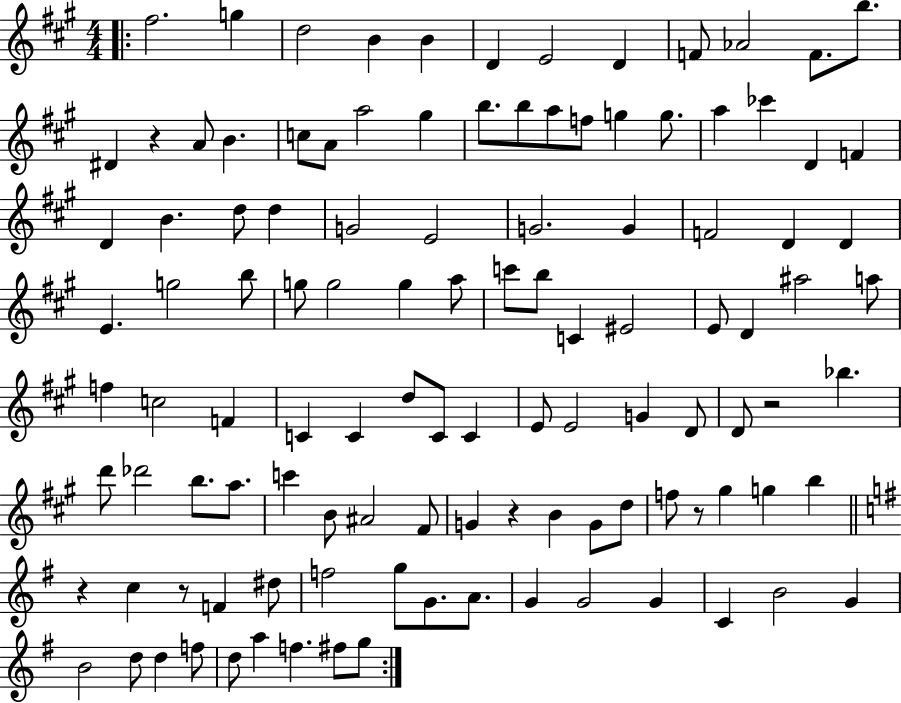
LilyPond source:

{
  \clef treble
  \numericTimeSignature
  \time 4/4
  \key a \major
  \repeat volta 2 { \bar ".|:" fis''2. g''4 | d''2 b'4 b'4 | d'4 e'2 d'4 | f'8 aes'2 f'8. b''8. | \break dis'4 r4 a'8 b'4. | c''8 a'8 a''2 gis''4 | b''8. b''8 a''8 f''8 g''4 g''8. | a''4 ces'''4 d'4 f'4 | \break d'4 b'4. d''8 d''4 | g'2 e'2 | g'2. g'4 | f'2 d'4 d'4 | \break e'4. g''2 b''8 | g''8 g''2 g''4 a''8 | c'''8 b''8 c'4 eis'2 | e'8 d'4 ais''2 a''8 | \break f''4 c''2 f'4 | c'4 c'4 d''8 c'8 c'4 | e'8 e'2 g'4 d'8 | d'8 r2 bes''4. | \break d'''8 des'''2 b''8. a''8. | c'''4 b'8 ais'2 fis'8 | g'4 r4 b'4 g'8 d''8 | f''8 r8 gis''4 g''4 b''4 | \break \bar "||" \break \key g \major r4 c''4 r8 f'4 dis''8 | f''2 g''8 g'8. a'8. | g'4 g'2 g'4 | c'4 b'2 g'4 | \break b'2 d''8 d''4 f''8 | d''8 a''4 f''4. fis''8 g''8 | }
}